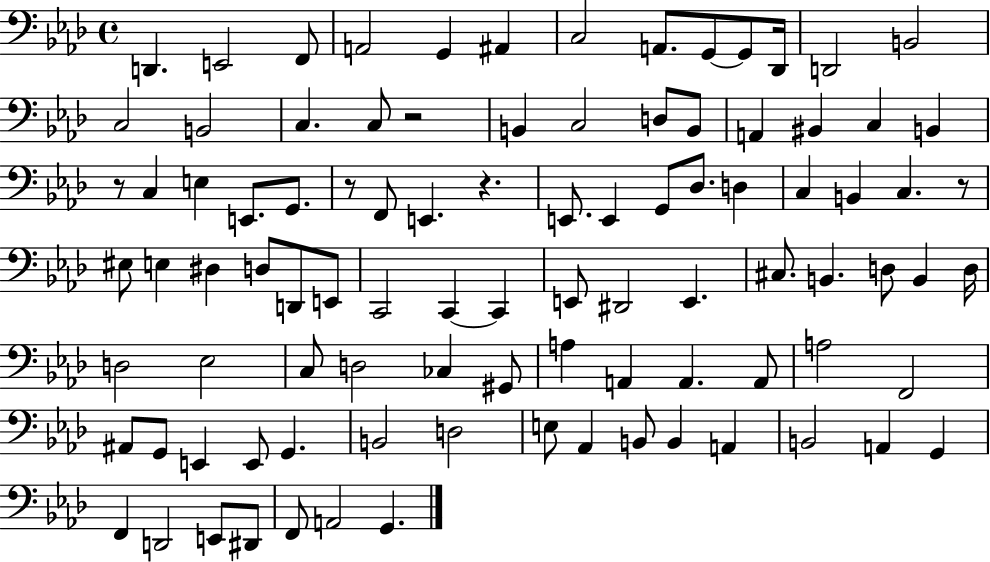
D2/q. E2/h F2/e A2/h G2/q A#2/q C3/h A2/e. G2/e G2/e Db2/s D2/h B2/h C3/h B2/h C3/q. C3/e R/h B2/q C3/h D3/e B2/e A2/q B#2/q C3/q B2/q R/e C3/q E3/q E2/e. G2/e. R/e F2/e E2/q. R/q. E2/e. E2/q G2/e Db3/e. D3/q C3/q B2/q C3/q. R/e E#3/e E3/q D#3/q D3/e D2/e E2/e C2/h C2/q C2/q E2/e D#2/h E2/q. C#3/e. B2/q. D3/e B2/q D3/s D3/h Eb3/h C3/e D3/h Cb3/q G#2/e A3/q A2/q A2/q. A2/e A3/h F2/h A#2/e G2/e E2/q E2/e G2/q. B2/h D3/h E3/e Ab2/q B2/e B2/q A2/q B2/h A2/q G2/q F2/q D2/h E2/e D#2/e F2/e A2/h G2/q.